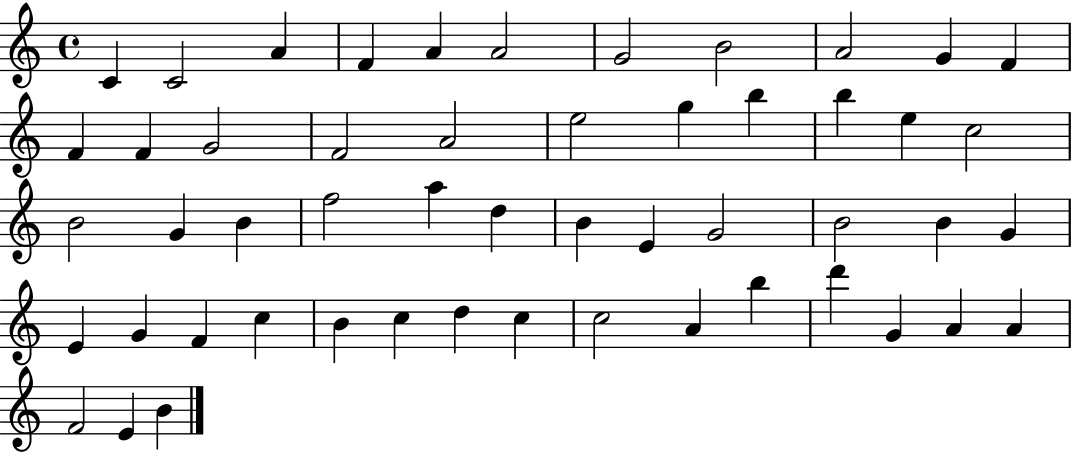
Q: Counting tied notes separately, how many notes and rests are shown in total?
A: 52